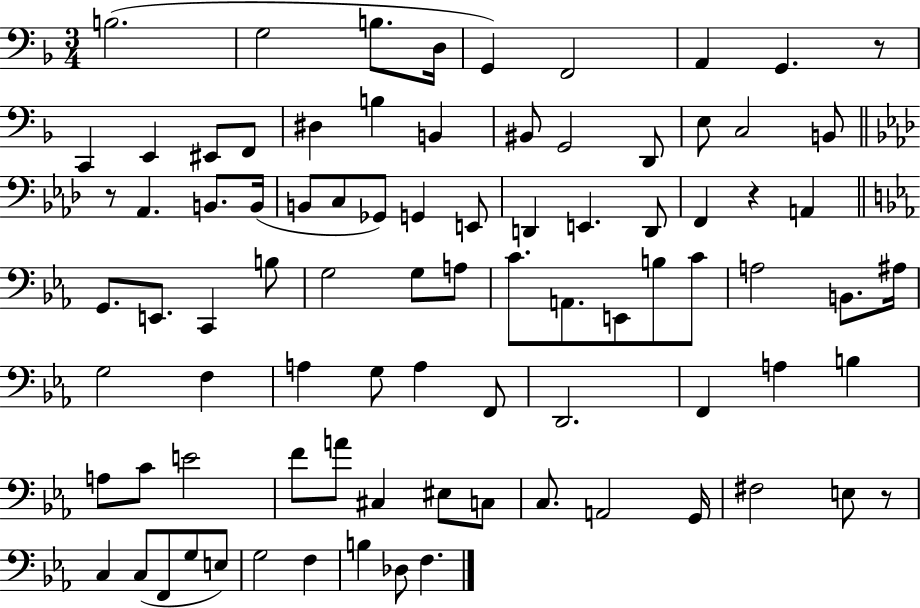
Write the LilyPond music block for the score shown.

{
  \clef bass
  \numericTimeSignature
  \time 3/4
  \key f \major
  b2.( | g2 b8. d16 | g,4) f,2 | a,4 g,4. r8 | \break c,4 e,4 eis,8 f,8 | dis4 b4 b,4 | bis,8 g,2 d,8 | e8 c2 b,8 | \break \bar "||" \break \key f \minor r8 aes,4. b,8. b,16( | b,8 c8 ges,8) g,4 e,8 | d,4 e,4. d,8 | f,4 r4 a,4 | \break \bar "||" \break \key ees \major g,8. e,8. c,4 b8 | g2 g8 a8 | c'8. a,8. e,8 b8 c'8 | a2 b,8. ais16 | \break g2 f4 | a4 g8 a4 f,8 | d,2. | f,4 a4 b4 | \break a8 c'8 e'2 | f'8 a'8 cis4 eis8 c8 | c8. a,2 g,16 | fis2 e8 r8 | \break c4 c8( f,8 g8 e8) | g2 f4 | b4 des8 f4. | \bar "|."
}